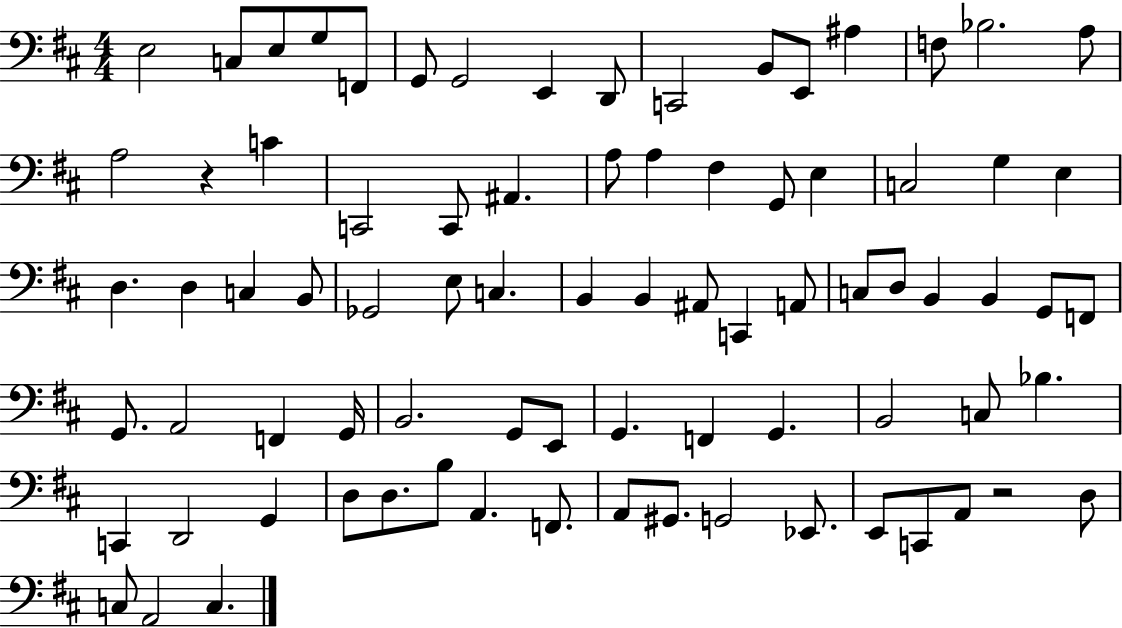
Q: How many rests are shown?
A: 2